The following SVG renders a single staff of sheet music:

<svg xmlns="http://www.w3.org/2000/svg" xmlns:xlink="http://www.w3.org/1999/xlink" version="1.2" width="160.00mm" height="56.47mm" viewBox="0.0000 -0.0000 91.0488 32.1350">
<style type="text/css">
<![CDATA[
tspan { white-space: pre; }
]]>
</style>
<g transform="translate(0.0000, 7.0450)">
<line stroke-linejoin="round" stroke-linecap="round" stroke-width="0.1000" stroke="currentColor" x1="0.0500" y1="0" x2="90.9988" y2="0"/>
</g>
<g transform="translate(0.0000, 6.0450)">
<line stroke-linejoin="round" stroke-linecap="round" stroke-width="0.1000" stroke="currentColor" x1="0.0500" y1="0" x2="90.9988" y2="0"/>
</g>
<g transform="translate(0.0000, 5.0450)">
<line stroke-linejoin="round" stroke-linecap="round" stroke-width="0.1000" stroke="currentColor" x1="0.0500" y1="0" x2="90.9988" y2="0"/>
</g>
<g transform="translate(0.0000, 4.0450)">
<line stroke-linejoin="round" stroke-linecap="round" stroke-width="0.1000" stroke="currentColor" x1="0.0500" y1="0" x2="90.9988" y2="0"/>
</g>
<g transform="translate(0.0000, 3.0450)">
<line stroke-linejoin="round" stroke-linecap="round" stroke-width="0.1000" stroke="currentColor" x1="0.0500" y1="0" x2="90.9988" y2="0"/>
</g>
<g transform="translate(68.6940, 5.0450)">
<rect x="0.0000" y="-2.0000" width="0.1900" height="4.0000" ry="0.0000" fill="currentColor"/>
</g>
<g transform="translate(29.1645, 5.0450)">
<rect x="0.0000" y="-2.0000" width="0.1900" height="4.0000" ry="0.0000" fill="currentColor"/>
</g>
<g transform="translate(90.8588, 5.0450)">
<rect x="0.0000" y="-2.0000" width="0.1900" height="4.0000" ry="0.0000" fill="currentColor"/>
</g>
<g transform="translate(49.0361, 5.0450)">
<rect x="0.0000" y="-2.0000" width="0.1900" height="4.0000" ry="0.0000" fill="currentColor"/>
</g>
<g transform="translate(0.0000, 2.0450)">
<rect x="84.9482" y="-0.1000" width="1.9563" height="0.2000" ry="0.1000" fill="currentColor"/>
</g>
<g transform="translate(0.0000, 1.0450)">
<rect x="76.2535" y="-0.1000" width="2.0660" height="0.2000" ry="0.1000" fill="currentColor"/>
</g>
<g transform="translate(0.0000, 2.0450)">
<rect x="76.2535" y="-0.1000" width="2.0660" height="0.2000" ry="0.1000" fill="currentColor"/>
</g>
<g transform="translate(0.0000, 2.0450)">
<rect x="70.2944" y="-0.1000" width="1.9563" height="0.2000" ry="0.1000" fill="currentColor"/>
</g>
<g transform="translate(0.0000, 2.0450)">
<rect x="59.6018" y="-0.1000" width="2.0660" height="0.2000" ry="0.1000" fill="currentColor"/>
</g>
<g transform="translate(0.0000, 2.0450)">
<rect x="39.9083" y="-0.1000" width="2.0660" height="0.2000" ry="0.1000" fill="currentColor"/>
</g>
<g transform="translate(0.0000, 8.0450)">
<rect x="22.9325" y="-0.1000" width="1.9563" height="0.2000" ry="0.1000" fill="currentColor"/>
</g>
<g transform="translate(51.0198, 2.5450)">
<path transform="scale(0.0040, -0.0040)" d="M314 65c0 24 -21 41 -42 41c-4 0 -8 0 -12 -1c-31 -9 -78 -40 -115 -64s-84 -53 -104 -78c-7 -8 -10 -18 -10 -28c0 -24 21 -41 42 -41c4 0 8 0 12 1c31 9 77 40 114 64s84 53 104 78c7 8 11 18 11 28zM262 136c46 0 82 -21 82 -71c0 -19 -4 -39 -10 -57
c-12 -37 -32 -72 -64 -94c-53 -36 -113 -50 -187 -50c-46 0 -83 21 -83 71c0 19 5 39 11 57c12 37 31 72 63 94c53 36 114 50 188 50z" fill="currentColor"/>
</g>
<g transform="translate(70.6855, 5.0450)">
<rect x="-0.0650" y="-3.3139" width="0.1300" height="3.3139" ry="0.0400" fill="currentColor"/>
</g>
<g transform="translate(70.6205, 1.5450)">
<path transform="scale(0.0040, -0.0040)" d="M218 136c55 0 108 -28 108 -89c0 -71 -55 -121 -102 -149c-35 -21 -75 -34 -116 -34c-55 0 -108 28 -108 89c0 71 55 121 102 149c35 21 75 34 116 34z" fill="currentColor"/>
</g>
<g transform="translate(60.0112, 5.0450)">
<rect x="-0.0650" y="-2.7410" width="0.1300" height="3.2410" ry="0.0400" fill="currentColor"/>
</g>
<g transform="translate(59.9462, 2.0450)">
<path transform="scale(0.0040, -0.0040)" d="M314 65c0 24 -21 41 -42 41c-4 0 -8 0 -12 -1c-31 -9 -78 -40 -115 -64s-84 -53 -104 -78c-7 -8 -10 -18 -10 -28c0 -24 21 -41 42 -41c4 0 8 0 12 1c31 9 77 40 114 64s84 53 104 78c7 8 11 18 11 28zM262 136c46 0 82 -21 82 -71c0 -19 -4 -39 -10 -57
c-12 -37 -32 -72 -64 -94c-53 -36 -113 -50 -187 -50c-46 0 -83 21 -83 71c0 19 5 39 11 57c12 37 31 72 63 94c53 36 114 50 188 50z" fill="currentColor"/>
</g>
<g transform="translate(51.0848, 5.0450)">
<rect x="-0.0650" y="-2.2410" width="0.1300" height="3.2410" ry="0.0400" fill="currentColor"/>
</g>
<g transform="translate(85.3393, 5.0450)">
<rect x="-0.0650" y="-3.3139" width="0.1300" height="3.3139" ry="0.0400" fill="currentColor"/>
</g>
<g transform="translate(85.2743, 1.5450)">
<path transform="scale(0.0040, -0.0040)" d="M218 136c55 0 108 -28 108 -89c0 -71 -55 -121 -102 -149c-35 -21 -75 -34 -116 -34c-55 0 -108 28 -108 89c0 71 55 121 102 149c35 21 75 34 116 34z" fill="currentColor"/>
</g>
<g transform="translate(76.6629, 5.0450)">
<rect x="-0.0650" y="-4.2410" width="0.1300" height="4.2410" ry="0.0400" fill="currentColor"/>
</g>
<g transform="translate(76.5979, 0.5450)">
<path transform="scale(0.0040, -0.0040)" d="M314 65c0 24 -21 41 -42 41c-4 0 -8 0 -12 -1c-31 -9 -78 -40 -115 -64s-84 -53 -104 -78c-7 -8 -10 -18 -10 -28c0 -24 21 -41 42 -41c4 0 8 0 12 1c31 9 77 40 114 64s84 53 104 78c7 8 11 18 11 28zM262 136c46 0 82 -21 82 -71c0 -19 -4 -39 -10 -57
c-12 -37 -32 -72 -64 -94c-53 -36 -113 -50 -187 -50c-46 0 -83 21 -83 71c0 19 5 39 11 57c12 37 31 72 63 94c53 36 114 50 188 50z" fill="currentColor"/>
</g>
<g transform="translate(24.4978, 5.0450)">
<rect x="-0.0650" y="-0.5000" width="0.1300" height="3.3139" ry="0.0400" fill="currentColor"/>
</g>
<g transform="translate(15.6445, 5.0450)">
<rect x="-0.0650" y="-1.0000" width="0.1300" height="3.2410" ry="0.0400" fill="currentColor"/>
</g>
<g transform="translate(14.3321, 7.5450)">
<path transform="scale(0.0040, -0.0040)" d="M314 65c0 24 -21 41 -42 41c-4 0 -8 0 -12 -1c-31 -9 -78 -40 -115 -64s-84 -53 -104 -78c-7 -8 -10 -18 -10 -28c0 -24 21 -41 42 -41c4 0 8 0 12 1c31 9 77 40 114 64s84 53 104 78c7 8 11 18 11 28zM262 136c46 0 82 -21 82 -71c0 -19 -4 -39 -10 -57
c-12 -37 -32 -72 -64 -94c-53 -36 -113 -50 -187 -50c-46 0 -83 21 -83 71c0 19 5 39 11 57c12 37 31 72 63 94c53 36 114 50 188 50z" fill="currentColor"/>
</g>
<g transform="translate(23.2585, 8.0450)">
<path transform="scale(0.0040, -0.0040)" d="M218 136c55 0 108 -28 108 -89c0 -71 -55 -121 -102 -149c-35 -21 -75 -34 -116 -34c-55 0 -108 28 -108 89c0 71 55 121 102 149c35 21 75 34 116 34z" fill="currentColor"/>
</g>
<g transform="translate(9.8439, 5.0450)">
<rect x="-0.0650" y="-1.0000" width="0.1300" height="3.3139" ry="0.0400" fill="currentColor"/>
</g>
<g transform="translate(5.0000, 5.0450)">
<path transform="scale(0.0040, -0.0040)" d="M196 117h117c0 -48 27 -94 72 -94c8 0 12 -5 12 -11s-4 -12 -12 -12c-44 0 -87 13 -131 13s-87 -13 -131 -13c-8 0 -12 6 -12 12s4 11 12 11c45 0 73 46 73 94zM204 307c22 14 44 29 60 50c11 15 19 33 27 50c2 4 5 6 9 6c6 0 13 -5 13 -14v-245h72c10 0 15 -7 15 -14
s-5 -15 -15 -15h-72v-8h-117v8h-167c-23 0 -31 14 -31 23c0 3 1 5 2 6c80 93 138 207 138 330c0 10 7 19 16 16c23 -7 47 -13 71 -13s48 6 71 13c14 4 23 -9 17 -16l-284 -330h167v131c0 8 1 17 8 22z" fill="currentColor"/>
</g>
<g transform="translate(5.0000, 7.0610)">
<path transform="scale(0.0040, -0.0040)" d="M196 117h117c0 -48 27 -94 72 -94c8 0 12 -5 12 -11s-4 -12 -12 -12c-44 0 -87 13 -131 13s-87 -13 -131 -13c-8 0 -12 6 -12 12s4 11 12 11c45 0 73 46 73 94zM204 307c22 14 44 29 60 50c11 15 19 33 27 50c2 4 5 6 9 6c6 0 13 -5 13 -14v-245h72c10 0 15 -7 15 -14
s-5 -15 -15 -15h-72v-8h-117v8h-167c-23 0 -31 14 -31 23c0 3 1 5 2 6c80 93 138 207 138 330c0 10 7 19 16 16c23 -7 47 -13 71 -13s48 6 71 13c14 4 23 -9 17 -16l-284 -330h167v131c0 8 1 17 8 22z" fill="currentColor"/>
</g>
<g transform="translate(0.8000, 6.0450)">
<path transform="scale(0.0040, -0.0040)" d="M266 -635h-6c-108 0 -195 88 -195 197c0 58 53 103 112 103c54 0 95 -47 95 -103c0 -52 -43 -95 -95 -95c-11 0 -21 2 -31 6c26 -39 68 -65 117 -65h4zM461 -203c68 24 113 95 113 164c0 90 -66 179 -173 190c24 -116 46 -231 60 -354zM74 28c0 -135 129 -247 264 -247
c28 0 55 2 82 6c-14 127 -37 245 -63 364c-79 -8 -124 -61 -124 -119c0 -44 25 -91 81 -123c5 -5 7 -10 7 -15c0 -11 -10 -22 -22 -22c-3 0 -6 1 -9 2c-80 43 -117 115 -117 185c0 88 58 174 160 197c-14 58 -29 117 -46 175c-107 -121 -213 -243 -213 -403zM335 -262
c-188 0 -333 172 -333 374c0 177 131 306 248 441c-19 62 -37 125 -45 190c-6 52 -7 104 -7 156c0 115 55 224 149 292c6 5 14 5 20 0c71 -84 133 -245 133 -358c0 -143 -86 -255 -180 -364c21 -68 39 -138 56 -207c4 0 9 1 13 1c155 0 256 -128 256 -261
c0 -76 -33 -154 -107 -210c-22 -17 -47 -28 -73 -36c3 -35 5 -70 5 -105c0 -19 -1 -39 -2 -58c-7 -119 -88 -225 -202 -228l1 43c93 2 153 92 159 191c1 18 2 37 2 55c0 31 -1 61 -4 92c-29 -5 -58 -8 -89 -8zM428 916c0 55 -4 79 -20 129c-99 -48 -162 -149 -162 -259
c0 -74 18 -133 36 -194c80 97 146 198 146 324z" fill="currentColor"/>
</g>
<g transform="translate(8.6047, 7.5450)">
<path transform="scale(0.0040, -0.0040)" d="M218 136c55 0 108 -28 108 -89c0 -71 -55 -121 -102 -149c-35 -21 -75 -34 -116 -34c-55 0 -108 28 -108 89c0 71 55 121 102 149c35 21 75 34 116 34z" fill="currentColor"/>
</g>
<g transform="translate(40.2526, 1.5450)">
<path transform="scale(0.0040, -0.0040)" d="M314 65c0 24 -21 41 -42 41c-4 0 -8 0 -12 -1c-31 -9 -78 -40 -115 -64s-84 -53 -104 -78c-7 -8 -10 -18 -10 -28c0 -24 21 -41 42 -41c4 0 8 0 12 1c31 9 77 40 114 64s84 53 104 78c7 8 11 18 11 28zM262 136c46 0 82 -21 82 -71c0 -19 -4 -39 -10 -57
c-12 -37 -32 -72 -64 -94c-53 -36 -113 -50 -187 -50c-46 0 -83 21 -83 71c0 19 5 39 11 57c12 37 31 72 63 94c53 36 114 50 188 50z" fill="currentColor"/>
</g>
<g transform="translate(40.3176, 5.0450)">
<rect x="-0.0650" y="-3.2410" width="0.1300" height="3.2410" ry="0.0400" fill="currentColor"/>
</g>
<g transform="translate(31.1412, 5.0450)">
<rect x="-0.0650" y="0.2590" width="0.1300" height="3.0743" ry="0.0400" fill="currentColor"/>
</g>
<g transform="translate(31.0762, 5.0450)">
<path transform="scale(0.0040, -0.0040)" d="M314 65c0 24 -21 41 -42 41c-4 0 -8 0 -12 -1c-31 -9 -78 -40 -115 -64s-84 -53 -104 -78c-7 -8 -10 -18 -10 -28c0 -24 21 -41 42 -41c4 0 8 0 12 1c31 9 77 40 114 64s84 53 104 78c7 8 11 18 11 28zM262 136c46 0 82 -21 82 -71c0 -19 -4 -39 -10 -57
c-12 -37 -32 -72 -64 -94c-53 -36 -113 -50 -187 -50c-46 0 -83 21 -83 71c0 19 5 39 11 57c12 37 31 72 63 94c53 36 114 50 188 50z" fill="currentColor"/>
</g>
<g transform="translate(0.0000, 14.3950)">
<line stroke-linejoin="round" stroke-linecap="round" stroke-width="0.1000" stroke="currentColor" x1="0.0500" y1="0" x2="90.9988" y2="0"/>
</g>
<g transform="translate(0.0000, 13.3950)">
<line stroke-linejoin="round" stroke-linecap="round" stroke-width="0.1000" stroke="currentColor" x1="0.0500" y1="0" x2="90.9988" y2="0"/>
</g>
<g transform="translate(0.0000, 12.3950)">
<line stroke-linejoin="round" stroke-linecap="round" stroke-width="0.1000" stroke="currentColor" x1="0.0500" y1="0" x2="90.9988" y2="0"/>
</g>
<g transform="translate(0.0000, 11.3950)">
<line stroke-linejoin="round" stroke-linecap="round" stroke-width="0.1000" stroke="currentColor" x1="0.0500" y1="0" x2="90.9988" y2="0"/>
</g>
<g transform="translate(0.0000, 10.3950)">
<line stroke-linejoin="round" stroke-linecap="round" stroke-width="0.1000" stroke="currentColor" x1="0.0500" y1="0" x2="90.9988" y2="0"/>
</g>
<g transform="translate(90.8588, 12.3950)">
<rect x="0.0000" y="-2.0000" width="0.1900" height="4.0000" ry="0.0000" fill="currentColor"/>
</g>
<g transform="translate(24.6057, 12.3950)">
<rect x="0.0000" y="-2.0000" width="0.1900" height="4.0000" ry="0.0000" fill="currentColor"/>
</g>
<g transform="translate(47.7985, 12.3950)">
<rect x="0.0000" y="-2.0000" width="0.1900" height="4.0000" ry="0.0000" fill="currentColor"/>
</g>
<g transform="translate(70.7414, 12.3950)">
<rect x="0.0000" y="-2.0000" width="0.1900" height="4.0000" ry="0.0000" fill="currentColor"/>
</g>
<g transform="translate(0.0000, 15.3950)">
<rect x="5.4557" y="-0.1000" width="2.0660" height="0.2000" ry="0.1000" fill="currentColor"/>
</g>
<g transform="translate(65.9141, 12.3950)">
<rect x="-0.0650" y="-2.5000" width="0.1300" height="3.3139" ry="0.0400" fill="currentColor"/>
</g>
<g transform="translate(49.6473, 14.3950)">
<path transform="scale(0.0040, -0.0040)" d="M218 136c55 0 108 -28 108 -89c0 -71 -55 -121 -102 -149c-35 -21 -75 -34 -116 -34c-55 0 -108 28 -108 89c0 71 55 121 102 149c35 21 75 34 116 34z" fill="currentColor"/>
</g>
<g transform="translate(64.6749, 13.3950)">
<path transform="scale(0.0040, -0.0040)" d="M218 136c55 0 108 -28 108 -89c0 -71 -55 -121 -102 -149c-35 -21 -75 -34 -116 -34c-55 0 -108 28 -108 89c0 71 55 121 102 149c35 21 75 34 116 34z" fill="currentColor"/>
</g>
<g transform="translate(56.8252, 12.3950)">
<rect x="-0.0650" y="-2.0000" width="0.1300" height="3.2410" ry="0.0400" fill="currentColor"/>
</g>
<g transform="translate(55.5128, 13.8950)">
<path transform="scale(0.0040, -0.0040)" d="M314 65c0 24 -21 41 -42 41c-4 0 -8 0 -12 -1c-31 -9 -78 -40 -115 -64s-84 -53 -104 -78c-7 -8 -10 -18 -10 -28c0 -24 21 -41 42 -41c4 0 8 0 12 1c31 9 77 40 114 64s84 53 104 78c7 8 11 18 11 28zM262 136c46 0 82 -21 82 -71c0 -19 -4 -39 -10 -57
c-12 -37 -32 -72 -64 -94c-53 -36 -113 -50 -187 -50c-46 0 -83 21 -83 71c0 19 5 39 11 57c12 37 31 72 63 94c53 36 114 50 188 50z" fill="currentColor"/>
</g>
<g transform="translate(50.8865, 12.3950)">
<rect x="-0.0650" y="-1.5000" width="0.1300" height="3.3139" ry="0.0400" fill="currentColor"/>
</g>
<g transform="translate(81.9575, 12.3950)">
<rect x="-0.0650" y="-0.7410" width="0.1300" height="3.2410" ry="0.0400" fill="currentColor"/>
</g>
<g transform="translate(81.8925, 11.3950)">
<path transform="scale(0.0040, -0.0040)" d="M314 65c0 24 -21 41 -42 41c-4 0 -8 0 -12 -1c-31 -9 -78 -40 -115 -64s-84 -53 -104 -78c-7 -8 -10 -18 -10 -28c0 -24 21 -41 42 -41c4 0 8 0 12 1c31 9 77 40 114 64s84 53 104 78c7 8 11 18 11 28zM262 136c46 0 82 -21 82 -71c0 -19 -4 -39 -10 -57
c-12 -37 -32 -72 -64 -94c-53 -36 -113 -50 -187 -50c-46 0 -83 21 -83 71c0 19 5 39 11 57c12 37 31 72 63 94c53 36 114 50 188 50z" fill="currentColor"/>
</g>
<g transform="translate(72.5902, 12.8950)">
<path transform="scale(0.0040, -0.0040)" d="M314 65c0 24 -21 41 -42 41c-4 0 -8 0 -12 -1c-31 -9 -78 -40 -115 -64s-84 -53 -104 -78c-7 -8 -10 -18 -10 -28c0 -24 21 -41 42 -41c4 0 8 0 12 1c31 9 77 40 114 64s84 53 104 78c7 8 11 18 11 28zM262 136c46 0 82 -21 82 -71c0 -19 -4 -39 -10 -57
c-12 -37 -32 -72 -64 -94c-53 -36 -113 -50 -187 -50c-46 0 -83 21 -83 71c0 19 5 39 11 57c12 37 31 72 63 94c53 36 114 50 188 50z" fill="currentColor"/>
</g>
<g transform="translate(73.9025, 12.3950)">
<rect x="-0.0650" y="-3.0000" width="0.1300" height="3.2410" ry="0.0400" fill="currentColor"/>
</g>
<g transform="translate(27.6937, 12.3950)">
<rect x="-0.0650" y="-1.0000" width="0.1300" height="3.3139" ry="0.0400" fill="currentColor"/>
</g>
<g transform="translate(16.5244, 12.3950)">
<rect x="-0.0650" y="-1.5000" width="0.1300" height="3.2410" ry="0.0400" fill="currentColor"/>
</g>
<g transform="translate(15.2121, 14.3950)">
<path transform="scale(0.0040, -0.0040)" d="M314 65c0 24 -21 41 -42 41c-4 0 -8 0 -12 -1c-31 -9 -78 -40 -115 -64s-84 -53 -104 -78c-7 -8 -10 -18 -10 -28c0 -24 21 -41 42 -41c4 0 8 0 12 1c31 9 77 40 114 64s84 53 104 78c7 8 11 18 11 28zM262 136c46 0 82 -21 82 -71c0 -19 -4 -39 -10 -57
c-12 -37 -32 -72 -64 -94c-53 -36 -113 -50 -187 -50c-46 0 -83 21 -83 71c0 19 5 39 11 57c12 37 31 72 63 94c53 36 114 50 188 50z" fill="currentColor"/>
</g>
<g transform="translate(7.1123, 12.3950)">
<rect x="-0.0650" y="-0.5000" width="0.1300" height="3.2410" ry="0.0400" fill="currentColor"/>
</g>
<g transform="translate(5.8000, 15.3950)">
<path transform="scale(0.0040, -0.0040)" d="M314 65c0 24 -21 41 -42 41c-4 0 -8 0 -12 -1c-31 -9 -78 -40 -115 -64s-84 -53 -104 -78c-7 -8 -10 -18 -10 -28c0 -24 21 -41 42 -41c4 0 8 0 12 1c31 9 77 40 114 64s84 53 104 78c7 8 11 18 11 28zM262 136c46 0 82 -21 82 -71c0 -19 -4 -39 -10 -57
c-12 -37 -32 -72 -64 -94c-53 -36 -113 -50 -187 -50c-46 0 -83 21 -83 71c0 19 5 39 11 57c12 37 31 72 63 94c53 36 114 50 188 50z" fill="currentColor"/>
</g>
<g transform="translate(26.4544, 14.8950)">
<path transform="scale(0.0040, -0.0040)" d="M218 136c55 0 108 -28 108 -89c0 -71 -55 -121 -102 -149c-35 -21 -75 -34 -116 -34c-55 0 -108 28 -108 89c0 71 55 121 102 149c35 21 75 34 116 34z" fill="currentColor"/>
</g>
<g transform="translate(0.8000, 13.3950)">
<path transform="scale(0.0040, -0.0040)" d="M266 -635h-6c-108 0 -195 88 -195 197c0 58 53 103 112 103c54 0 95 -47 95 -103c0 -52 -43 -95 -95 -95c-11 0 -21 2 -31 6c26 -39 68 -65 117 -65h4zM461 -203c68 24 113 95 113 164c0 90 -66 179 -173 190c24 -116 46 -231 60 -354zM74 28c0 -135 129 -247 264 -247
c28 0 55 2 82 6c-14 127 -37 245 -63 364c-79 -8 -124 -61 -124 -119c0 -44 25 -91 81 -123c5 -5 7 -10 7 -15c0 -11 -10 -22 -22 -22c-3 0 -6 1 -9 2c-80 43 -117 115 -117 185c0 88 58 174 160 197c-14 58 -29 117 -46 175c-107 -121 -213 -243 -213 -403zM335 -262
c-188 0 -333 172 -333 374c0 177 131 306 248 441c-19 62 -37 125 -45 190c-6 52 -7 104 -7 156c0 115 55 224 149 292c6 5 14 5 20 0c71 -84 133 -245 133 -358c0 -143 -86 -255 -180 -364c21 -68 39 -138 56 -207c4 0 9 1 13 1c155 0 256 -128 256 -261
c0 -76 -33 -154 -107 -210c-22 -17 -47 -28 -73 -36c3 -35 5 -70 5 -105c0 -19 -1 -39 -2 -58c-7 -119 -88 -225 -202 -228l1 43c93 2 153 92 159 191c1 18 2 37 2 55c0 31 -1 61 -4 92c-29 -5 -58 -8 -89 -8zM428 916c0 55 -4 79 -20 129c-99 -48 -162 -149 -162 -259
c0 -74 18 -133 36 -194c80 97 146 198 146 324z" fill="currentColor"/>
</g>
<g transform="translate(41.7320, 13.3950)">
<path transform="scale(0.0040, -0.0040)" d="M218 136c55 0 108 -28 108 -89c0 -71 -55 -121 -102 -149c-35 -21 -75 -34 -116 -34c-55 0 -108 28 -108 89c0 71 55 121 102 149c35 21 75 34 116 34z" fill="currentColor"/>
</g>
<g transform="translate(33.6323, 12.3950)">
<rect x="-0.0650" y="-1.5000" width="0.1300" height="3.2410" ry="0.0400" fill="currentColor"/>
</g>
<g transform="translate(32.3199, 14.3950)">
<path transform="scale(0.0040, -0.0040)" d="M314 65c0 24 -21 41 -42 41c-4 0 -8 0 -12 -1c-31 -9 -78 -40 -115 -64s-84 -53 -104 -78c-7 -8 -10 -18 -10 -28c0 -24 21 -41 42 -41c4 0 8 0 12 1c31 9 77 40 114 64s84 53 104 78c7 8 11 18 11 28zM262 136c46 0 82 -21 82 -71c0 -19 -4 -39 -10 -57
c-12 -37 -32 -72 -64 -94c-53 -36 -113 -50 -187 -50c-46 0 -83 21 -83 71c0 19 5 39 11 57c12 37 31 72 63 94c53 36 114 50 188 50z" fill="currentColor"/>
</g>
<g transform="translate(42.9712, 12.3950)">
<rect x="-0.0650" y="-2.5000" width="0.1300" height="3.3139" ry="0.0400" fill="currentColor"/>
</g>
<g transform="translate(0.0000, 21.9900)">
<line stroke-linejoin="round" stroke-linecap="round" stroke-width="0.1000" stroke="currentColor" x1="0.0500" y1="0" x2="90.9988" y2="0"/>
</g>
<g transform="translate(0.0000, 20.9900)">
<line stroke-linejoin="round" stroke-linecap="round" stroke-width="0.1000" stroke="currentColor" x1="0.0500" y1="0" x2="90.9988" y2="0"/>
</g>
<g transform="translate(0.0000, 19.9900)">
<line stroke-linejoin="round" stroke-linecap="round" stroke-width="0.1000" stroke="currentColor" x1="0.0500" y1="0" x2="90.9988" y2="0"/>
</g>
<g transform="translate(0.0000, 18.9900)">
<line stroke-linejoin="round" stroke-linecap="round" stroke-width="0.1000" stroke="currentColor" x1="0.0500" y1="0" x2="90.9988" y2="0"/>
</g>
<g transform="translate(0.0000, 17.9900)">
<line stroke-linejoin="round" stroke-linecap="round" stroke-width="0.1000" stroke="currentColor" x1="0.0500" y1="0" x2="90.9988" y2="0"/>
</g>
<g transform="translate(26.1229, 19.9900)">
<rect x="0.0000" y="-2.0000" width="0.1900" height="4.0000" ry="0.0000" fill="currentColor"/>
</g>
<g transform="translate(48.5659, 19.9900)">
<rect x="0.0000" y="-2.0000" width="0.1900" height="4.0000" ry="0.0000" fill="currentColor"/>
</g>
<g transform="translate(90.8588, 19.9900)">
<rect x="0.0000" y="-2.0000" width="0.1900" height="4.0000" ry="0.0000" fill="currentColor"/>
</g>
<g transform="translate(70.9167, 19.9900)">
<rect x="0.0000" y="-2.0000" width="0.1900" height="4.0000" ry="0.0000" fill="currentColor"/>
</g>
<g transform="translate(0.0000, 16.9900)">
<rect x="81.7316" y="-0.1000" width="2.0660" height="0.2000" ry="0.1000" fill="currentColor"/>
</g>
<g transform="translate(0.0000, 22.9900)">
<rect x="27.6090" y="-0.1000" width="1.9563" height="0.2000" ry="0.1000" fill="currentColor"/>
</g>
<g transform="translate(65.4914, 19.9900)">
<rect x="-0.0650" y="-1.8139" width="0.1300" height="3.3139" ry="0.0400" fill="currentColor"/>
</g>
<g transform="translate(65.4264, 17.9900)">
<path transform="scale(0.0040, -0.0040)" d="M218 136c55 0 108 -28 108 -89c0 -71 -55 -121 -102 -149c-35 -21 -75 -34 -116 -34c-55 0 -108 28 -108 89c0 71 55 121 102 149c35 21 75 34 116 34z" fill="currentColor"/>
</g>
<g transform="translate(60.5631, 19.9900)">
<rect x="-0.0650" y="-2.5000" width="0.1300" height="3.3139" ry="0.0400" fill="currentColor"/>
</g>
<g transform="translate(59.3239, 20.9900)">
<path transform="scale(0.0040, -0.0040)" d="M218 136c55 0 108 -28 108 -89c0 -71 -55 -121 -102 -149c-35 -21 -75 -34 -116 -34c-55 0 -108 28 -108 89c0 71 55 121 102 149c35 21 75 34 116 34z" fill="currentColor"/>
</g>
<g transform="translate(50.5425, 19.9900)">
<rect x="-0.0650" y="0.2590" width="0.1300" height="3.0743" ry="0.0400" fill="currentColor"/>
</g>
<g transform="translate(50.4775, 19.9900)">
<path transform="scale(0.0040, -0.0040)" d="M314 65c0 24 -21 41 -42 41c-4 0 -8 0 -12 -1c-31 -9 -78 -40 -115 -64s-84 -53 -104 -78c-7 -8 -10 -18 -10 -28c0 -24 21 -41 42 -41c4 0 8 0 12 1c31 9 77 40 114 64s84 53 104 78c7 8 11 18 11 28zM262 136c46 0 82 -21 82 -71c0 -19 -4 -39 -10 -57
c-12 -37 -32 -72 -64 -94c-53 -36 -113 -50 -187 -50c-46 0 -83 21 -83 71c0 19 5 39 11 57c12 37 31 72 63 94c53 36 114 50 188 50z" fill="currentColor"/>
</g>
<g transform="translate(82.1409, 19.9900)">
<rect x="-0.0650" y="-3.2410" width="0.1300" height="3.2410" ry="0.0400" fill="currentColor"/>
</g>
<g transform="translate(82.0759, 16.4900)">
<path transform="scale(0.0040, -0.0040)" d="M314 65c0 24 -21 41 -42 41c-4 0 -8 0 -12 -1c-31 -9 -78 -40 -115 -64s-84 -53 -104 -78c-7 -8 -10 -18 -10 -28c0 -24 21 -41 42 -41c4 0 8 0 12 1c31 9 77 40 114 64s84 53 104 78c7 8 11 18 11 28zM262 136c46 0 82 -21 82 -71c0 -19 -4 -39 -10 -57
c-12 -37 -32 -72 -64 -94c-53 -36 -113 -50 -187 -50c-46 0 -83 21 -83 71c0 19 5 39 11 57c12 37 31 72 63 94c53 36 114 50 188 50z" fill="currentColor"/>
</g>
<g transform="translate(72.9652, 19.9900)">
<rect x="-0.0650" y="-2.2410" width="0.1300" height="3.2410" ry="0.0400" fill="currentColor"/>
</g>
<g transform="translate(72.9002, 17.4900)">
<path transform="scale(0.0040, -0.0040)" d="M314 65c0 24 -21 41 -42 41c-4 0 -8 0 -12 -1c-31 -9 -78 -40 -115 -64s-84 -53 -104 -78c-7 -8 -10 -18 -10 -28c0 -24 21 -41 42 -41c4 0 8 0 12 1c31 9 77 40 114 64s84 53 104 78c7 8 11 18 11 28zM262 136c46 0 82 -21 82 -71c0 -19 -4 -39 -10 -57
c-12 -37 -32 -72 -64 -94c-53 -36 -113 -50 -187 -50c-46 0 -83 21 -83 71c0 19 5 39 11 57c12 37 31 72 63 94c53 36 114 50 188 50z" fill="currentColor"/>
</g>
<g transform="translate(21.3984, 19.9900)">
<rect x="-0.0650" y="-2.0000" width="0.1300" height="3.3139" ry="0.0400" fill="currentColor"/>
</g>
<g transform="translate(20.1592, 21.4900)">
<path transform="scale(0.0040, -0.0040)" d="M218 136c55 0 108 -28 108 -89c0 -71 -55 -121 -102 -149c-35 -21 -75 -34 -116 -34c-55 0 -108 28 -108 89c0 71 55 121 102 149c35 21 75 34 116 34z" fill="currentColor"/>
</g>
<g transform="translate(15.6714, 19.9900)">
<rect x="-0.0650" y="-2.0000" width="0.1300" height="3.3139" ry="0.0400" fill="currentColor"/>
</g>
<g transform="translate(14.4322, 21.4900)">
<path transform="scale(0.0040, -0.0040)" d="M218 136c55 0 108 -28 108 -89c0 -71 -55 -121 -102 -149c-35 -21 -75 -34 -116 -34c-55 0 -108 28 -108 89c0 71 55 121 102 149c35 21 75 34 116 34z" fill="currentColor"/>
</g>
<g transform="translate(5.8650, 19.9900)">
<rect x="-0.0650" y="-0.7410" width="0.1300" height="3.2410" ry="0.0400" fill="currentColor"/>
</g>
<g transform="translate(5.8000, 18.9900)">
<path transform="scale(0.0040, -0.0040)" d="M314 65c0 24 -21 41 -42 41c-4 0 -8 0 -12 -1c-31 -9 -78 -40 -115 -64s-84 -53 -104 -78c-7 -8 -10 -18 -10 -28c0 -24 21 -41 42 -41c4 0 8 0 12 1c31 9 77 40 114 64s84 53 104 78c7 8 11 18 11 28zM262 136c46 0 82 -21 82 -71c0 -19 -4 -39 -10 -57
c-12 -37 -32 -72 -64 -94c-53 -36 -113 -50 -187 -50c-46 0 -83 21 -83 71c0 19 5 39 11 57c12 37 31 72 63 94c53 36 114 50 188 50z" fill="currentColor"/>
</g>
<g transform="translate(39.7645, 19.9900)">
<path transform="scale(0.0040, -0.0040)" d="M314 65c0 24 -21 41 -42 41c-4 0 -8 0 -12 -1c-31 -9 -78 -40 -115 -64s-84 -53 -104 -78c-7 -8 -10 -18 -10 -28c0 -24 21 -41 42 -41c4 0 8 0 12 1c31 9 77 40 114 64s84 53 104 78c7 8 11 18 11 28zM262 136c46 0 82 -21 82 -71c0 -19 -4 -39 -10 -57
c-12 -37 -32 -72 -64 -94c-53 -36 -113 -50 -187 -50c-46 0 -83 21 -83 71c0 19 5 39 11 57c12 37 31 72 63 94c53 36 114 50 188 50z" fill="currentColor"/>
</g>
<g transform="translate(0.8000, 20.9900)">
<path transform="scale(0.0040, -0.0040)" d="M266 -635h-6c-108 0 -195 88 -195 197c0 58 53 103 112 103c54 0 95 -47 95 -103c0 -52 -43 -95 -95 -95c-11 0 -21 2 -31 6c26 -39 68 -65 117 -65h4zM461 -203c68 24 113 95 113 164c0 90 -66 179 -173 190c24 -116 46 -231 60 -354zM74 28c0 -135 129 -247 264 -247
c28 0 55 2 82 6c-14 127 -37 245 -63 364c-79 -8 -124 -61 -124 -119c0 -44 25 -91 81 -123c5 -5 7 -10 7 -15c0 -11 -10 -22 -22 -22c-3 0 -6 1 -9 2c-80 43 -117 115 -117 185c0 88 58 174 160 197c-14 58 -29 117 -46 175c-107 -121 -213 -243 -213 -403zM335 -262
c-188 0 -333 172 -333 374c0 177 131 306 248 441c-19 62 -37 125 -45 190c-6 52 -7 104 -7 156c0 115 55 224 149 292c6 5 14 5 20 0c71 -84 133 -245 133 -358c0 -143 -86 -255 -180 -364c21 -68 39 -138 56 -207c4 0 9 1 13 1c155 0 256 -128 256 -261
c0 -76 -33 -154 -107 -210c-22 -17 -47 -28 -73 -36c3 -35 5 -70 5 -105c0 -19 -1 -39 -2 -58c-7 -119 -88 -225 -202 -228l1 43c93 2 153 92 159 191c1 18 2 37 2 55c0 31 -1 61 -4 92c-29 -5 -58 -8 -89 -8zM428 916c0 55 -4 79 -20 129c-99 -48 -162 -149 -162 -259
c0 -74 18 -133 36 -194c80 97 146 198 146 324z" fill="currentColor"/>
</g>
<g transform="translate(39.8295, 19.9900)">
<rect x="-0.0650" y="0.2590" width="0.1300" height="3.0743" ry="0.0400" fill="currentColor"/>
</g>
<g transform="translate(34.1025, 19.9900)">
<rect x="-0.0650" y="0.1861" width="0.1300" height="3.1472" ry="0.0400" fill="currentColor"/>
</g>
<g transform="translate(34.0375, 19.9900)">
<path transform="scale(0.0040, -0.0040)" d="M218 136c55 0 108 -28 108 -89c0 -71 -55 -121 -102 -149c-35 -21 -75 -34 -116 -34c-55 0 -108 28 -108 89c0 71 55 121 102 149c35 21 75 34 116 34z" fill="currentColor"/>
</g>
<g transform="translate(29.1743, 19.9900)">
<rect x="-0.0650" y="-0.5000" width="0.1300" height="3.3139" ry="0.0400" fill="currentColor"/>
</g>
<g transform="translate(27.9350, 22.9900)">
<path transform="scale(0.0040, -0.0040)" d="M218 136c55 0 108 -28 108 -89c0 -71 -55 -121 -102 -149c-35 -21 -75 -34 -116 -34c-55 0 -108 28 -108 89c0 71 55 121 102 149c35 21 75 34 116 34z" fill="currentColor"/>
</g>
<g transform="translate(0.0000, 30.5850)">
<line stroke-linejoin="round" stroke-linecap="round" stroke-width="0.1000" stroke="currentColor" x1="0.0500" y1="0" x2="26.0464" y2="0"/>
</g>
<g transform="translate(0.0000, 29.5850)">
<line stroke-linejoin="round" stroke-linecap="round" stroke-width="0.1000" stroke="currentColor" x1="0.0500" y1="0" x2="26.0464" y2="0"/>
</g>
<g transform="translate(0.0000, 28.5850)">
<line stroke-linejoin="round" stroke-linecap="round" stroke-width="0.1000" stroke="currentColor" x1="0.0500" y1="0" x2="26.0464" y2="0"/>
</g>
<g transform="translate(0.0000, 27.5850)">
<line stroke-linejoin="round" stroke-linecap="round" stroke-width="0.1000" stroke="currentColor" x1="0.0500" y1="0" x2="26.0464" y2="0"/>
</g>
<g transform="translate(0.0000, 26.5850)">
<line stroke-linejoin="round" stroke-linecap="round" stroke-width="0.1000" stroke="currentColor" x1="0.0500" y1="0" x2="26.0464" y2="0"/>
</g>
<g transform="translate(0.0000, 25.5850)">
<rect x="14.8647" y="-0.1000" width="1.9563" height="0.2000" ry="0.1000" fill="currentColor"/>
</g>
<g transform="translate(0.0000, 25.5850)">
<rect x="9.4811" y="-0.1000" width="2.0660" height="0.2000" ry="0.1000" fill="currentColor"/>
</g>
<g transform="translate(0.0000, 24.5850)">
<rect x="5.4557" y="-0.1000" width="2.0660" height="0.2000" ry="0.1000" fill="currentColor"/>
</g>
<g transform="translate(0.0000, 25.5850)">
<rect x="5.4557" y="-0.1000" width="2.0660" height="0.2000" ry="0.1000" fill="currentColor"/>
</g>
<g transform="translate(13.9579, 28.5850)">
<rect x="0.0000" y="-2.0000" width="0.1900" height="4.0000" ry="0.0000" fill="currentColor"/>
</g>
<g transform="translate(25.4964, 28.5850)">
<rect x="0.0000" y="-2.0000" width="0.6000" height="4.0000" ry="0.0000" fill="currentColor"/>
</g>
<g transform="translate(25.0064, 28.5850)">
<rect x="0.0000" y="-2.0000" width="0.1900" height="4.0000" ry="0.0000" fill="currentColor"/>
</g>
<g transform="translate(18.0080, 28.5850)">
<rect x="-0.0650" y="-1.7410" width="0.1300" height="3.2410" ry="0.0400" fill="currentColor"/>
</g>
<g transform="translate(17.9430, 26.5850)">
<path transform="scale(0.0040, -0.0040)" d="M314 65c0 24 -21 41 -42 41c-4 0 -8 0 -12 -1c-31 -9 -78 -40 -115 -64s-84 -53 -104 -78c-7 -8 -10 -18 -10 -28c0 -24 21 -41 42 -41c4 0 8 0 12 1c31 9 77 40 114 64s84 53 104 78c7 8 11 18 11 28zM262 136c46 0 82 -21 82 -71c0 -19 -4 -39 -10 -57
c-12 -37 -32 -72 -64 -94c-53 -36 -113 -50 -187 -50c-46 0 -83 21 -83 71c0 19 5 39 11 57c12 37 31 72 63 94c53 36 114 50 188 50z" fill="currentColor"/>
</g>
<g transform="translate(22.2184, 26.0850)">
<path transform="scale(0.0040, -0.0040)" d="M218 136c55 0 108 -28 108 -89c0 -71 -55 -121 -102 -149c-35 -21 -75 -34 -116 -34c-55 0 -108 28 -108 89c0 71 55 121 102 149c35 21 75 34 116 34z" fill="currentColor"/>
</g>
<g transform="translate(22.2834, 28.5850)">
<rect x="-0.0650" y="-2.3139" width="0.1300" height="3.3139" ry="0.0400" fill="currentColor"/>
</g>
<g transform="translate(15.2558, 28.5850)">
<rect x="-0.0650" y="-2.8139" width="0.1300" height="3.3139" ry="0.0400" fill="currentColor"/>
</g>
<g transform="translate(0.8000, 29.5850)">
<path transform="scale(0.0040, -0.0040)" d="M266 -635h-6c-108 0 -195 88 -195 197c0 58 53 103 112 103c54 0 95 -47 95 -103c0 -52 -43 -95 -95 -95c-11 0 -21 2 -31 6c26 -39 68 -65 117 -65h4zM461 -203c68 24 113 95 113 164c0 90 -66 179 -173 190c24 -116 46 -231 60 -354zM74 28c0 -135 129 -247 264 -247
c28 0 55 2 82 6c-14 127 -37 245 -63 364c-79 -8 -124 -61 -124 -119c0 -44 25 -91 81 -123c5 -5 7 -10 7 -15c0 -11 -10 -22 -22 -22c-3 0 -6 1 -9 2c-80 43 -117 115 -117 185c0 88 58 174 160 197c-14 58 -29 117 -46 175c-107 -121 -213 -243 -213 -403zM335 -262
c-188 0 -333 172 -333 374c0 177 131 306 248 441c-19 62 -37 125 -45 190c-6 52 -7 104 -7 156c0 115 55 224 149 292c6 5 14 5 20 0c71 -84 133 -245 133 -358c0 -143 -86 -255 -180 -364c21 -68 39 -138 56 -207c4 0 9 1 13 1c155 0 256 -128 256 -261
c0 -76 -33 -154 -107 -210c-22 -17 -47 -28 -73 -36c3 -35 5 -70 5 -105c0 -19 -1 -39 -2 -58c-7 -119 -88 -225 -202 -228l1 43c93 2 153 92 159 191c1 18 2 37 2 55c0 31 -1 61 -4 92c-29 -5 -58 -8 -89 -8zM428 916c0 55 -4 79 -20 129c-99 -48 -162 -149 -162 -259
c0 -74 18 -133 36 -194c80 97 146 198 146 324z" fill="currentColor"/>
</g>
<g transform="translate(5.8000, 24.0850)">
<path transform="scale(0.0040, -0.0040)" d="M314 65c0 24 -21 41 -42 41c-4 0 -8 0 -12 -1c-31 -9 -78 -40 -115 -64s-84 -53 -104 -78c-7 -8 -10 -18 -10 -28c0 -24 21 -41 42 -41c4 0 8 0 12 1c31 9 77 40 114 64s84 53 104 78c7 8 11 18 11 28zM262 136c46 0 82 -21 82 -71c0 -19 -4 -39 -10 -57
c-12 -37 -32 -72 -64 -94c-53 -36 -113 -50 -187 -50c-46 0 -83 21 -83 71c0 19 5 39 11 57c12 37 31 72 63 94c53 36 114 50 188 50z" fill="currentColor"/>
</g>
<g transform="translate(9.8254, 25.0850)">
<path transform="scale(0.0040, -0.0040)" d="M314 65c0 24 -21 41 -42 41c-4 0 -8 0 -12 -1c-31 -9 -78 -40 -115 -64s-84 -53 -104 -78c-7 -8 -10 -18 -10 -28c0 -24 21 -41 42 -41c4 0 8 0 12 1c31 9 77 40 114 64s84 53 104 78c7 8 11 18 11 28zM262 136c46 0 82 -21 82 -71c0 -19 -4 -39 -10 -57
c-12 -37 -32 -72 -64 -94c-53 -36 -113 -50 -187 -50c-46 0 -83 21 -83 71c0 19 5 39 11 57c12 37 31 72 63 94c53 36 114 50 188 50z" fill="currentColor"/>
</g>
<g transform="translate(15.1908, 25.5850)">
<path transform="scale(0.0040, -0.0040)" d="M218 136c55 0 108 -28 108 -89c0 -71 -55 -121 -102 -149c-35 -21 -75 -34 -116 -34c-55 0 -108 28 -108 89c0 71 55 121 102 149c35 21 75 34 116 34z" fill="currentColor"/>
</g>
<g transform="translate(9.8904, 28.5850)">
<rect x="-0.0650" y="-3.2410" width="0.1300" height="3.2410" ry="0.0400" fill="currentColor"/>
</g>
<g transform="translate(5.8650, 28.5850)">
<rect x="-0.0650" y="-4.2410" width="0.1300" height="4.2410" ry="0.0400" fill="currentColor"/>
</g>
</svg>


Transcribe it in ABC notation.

X:1
T:
M:4/4
L:1/8
K:C
D2 D4 C2 | B4 b4 | g4 a4 | b2 d'4 b2 |
C4 E4 | D2 E4 G2 | E2 F4 G2 | A4 d4 |
d4 F2 F2 | C2 B2 B4 | B4 G2 f2 | g4 b4 |
d'4 b4 | a2 f4 g2 |]